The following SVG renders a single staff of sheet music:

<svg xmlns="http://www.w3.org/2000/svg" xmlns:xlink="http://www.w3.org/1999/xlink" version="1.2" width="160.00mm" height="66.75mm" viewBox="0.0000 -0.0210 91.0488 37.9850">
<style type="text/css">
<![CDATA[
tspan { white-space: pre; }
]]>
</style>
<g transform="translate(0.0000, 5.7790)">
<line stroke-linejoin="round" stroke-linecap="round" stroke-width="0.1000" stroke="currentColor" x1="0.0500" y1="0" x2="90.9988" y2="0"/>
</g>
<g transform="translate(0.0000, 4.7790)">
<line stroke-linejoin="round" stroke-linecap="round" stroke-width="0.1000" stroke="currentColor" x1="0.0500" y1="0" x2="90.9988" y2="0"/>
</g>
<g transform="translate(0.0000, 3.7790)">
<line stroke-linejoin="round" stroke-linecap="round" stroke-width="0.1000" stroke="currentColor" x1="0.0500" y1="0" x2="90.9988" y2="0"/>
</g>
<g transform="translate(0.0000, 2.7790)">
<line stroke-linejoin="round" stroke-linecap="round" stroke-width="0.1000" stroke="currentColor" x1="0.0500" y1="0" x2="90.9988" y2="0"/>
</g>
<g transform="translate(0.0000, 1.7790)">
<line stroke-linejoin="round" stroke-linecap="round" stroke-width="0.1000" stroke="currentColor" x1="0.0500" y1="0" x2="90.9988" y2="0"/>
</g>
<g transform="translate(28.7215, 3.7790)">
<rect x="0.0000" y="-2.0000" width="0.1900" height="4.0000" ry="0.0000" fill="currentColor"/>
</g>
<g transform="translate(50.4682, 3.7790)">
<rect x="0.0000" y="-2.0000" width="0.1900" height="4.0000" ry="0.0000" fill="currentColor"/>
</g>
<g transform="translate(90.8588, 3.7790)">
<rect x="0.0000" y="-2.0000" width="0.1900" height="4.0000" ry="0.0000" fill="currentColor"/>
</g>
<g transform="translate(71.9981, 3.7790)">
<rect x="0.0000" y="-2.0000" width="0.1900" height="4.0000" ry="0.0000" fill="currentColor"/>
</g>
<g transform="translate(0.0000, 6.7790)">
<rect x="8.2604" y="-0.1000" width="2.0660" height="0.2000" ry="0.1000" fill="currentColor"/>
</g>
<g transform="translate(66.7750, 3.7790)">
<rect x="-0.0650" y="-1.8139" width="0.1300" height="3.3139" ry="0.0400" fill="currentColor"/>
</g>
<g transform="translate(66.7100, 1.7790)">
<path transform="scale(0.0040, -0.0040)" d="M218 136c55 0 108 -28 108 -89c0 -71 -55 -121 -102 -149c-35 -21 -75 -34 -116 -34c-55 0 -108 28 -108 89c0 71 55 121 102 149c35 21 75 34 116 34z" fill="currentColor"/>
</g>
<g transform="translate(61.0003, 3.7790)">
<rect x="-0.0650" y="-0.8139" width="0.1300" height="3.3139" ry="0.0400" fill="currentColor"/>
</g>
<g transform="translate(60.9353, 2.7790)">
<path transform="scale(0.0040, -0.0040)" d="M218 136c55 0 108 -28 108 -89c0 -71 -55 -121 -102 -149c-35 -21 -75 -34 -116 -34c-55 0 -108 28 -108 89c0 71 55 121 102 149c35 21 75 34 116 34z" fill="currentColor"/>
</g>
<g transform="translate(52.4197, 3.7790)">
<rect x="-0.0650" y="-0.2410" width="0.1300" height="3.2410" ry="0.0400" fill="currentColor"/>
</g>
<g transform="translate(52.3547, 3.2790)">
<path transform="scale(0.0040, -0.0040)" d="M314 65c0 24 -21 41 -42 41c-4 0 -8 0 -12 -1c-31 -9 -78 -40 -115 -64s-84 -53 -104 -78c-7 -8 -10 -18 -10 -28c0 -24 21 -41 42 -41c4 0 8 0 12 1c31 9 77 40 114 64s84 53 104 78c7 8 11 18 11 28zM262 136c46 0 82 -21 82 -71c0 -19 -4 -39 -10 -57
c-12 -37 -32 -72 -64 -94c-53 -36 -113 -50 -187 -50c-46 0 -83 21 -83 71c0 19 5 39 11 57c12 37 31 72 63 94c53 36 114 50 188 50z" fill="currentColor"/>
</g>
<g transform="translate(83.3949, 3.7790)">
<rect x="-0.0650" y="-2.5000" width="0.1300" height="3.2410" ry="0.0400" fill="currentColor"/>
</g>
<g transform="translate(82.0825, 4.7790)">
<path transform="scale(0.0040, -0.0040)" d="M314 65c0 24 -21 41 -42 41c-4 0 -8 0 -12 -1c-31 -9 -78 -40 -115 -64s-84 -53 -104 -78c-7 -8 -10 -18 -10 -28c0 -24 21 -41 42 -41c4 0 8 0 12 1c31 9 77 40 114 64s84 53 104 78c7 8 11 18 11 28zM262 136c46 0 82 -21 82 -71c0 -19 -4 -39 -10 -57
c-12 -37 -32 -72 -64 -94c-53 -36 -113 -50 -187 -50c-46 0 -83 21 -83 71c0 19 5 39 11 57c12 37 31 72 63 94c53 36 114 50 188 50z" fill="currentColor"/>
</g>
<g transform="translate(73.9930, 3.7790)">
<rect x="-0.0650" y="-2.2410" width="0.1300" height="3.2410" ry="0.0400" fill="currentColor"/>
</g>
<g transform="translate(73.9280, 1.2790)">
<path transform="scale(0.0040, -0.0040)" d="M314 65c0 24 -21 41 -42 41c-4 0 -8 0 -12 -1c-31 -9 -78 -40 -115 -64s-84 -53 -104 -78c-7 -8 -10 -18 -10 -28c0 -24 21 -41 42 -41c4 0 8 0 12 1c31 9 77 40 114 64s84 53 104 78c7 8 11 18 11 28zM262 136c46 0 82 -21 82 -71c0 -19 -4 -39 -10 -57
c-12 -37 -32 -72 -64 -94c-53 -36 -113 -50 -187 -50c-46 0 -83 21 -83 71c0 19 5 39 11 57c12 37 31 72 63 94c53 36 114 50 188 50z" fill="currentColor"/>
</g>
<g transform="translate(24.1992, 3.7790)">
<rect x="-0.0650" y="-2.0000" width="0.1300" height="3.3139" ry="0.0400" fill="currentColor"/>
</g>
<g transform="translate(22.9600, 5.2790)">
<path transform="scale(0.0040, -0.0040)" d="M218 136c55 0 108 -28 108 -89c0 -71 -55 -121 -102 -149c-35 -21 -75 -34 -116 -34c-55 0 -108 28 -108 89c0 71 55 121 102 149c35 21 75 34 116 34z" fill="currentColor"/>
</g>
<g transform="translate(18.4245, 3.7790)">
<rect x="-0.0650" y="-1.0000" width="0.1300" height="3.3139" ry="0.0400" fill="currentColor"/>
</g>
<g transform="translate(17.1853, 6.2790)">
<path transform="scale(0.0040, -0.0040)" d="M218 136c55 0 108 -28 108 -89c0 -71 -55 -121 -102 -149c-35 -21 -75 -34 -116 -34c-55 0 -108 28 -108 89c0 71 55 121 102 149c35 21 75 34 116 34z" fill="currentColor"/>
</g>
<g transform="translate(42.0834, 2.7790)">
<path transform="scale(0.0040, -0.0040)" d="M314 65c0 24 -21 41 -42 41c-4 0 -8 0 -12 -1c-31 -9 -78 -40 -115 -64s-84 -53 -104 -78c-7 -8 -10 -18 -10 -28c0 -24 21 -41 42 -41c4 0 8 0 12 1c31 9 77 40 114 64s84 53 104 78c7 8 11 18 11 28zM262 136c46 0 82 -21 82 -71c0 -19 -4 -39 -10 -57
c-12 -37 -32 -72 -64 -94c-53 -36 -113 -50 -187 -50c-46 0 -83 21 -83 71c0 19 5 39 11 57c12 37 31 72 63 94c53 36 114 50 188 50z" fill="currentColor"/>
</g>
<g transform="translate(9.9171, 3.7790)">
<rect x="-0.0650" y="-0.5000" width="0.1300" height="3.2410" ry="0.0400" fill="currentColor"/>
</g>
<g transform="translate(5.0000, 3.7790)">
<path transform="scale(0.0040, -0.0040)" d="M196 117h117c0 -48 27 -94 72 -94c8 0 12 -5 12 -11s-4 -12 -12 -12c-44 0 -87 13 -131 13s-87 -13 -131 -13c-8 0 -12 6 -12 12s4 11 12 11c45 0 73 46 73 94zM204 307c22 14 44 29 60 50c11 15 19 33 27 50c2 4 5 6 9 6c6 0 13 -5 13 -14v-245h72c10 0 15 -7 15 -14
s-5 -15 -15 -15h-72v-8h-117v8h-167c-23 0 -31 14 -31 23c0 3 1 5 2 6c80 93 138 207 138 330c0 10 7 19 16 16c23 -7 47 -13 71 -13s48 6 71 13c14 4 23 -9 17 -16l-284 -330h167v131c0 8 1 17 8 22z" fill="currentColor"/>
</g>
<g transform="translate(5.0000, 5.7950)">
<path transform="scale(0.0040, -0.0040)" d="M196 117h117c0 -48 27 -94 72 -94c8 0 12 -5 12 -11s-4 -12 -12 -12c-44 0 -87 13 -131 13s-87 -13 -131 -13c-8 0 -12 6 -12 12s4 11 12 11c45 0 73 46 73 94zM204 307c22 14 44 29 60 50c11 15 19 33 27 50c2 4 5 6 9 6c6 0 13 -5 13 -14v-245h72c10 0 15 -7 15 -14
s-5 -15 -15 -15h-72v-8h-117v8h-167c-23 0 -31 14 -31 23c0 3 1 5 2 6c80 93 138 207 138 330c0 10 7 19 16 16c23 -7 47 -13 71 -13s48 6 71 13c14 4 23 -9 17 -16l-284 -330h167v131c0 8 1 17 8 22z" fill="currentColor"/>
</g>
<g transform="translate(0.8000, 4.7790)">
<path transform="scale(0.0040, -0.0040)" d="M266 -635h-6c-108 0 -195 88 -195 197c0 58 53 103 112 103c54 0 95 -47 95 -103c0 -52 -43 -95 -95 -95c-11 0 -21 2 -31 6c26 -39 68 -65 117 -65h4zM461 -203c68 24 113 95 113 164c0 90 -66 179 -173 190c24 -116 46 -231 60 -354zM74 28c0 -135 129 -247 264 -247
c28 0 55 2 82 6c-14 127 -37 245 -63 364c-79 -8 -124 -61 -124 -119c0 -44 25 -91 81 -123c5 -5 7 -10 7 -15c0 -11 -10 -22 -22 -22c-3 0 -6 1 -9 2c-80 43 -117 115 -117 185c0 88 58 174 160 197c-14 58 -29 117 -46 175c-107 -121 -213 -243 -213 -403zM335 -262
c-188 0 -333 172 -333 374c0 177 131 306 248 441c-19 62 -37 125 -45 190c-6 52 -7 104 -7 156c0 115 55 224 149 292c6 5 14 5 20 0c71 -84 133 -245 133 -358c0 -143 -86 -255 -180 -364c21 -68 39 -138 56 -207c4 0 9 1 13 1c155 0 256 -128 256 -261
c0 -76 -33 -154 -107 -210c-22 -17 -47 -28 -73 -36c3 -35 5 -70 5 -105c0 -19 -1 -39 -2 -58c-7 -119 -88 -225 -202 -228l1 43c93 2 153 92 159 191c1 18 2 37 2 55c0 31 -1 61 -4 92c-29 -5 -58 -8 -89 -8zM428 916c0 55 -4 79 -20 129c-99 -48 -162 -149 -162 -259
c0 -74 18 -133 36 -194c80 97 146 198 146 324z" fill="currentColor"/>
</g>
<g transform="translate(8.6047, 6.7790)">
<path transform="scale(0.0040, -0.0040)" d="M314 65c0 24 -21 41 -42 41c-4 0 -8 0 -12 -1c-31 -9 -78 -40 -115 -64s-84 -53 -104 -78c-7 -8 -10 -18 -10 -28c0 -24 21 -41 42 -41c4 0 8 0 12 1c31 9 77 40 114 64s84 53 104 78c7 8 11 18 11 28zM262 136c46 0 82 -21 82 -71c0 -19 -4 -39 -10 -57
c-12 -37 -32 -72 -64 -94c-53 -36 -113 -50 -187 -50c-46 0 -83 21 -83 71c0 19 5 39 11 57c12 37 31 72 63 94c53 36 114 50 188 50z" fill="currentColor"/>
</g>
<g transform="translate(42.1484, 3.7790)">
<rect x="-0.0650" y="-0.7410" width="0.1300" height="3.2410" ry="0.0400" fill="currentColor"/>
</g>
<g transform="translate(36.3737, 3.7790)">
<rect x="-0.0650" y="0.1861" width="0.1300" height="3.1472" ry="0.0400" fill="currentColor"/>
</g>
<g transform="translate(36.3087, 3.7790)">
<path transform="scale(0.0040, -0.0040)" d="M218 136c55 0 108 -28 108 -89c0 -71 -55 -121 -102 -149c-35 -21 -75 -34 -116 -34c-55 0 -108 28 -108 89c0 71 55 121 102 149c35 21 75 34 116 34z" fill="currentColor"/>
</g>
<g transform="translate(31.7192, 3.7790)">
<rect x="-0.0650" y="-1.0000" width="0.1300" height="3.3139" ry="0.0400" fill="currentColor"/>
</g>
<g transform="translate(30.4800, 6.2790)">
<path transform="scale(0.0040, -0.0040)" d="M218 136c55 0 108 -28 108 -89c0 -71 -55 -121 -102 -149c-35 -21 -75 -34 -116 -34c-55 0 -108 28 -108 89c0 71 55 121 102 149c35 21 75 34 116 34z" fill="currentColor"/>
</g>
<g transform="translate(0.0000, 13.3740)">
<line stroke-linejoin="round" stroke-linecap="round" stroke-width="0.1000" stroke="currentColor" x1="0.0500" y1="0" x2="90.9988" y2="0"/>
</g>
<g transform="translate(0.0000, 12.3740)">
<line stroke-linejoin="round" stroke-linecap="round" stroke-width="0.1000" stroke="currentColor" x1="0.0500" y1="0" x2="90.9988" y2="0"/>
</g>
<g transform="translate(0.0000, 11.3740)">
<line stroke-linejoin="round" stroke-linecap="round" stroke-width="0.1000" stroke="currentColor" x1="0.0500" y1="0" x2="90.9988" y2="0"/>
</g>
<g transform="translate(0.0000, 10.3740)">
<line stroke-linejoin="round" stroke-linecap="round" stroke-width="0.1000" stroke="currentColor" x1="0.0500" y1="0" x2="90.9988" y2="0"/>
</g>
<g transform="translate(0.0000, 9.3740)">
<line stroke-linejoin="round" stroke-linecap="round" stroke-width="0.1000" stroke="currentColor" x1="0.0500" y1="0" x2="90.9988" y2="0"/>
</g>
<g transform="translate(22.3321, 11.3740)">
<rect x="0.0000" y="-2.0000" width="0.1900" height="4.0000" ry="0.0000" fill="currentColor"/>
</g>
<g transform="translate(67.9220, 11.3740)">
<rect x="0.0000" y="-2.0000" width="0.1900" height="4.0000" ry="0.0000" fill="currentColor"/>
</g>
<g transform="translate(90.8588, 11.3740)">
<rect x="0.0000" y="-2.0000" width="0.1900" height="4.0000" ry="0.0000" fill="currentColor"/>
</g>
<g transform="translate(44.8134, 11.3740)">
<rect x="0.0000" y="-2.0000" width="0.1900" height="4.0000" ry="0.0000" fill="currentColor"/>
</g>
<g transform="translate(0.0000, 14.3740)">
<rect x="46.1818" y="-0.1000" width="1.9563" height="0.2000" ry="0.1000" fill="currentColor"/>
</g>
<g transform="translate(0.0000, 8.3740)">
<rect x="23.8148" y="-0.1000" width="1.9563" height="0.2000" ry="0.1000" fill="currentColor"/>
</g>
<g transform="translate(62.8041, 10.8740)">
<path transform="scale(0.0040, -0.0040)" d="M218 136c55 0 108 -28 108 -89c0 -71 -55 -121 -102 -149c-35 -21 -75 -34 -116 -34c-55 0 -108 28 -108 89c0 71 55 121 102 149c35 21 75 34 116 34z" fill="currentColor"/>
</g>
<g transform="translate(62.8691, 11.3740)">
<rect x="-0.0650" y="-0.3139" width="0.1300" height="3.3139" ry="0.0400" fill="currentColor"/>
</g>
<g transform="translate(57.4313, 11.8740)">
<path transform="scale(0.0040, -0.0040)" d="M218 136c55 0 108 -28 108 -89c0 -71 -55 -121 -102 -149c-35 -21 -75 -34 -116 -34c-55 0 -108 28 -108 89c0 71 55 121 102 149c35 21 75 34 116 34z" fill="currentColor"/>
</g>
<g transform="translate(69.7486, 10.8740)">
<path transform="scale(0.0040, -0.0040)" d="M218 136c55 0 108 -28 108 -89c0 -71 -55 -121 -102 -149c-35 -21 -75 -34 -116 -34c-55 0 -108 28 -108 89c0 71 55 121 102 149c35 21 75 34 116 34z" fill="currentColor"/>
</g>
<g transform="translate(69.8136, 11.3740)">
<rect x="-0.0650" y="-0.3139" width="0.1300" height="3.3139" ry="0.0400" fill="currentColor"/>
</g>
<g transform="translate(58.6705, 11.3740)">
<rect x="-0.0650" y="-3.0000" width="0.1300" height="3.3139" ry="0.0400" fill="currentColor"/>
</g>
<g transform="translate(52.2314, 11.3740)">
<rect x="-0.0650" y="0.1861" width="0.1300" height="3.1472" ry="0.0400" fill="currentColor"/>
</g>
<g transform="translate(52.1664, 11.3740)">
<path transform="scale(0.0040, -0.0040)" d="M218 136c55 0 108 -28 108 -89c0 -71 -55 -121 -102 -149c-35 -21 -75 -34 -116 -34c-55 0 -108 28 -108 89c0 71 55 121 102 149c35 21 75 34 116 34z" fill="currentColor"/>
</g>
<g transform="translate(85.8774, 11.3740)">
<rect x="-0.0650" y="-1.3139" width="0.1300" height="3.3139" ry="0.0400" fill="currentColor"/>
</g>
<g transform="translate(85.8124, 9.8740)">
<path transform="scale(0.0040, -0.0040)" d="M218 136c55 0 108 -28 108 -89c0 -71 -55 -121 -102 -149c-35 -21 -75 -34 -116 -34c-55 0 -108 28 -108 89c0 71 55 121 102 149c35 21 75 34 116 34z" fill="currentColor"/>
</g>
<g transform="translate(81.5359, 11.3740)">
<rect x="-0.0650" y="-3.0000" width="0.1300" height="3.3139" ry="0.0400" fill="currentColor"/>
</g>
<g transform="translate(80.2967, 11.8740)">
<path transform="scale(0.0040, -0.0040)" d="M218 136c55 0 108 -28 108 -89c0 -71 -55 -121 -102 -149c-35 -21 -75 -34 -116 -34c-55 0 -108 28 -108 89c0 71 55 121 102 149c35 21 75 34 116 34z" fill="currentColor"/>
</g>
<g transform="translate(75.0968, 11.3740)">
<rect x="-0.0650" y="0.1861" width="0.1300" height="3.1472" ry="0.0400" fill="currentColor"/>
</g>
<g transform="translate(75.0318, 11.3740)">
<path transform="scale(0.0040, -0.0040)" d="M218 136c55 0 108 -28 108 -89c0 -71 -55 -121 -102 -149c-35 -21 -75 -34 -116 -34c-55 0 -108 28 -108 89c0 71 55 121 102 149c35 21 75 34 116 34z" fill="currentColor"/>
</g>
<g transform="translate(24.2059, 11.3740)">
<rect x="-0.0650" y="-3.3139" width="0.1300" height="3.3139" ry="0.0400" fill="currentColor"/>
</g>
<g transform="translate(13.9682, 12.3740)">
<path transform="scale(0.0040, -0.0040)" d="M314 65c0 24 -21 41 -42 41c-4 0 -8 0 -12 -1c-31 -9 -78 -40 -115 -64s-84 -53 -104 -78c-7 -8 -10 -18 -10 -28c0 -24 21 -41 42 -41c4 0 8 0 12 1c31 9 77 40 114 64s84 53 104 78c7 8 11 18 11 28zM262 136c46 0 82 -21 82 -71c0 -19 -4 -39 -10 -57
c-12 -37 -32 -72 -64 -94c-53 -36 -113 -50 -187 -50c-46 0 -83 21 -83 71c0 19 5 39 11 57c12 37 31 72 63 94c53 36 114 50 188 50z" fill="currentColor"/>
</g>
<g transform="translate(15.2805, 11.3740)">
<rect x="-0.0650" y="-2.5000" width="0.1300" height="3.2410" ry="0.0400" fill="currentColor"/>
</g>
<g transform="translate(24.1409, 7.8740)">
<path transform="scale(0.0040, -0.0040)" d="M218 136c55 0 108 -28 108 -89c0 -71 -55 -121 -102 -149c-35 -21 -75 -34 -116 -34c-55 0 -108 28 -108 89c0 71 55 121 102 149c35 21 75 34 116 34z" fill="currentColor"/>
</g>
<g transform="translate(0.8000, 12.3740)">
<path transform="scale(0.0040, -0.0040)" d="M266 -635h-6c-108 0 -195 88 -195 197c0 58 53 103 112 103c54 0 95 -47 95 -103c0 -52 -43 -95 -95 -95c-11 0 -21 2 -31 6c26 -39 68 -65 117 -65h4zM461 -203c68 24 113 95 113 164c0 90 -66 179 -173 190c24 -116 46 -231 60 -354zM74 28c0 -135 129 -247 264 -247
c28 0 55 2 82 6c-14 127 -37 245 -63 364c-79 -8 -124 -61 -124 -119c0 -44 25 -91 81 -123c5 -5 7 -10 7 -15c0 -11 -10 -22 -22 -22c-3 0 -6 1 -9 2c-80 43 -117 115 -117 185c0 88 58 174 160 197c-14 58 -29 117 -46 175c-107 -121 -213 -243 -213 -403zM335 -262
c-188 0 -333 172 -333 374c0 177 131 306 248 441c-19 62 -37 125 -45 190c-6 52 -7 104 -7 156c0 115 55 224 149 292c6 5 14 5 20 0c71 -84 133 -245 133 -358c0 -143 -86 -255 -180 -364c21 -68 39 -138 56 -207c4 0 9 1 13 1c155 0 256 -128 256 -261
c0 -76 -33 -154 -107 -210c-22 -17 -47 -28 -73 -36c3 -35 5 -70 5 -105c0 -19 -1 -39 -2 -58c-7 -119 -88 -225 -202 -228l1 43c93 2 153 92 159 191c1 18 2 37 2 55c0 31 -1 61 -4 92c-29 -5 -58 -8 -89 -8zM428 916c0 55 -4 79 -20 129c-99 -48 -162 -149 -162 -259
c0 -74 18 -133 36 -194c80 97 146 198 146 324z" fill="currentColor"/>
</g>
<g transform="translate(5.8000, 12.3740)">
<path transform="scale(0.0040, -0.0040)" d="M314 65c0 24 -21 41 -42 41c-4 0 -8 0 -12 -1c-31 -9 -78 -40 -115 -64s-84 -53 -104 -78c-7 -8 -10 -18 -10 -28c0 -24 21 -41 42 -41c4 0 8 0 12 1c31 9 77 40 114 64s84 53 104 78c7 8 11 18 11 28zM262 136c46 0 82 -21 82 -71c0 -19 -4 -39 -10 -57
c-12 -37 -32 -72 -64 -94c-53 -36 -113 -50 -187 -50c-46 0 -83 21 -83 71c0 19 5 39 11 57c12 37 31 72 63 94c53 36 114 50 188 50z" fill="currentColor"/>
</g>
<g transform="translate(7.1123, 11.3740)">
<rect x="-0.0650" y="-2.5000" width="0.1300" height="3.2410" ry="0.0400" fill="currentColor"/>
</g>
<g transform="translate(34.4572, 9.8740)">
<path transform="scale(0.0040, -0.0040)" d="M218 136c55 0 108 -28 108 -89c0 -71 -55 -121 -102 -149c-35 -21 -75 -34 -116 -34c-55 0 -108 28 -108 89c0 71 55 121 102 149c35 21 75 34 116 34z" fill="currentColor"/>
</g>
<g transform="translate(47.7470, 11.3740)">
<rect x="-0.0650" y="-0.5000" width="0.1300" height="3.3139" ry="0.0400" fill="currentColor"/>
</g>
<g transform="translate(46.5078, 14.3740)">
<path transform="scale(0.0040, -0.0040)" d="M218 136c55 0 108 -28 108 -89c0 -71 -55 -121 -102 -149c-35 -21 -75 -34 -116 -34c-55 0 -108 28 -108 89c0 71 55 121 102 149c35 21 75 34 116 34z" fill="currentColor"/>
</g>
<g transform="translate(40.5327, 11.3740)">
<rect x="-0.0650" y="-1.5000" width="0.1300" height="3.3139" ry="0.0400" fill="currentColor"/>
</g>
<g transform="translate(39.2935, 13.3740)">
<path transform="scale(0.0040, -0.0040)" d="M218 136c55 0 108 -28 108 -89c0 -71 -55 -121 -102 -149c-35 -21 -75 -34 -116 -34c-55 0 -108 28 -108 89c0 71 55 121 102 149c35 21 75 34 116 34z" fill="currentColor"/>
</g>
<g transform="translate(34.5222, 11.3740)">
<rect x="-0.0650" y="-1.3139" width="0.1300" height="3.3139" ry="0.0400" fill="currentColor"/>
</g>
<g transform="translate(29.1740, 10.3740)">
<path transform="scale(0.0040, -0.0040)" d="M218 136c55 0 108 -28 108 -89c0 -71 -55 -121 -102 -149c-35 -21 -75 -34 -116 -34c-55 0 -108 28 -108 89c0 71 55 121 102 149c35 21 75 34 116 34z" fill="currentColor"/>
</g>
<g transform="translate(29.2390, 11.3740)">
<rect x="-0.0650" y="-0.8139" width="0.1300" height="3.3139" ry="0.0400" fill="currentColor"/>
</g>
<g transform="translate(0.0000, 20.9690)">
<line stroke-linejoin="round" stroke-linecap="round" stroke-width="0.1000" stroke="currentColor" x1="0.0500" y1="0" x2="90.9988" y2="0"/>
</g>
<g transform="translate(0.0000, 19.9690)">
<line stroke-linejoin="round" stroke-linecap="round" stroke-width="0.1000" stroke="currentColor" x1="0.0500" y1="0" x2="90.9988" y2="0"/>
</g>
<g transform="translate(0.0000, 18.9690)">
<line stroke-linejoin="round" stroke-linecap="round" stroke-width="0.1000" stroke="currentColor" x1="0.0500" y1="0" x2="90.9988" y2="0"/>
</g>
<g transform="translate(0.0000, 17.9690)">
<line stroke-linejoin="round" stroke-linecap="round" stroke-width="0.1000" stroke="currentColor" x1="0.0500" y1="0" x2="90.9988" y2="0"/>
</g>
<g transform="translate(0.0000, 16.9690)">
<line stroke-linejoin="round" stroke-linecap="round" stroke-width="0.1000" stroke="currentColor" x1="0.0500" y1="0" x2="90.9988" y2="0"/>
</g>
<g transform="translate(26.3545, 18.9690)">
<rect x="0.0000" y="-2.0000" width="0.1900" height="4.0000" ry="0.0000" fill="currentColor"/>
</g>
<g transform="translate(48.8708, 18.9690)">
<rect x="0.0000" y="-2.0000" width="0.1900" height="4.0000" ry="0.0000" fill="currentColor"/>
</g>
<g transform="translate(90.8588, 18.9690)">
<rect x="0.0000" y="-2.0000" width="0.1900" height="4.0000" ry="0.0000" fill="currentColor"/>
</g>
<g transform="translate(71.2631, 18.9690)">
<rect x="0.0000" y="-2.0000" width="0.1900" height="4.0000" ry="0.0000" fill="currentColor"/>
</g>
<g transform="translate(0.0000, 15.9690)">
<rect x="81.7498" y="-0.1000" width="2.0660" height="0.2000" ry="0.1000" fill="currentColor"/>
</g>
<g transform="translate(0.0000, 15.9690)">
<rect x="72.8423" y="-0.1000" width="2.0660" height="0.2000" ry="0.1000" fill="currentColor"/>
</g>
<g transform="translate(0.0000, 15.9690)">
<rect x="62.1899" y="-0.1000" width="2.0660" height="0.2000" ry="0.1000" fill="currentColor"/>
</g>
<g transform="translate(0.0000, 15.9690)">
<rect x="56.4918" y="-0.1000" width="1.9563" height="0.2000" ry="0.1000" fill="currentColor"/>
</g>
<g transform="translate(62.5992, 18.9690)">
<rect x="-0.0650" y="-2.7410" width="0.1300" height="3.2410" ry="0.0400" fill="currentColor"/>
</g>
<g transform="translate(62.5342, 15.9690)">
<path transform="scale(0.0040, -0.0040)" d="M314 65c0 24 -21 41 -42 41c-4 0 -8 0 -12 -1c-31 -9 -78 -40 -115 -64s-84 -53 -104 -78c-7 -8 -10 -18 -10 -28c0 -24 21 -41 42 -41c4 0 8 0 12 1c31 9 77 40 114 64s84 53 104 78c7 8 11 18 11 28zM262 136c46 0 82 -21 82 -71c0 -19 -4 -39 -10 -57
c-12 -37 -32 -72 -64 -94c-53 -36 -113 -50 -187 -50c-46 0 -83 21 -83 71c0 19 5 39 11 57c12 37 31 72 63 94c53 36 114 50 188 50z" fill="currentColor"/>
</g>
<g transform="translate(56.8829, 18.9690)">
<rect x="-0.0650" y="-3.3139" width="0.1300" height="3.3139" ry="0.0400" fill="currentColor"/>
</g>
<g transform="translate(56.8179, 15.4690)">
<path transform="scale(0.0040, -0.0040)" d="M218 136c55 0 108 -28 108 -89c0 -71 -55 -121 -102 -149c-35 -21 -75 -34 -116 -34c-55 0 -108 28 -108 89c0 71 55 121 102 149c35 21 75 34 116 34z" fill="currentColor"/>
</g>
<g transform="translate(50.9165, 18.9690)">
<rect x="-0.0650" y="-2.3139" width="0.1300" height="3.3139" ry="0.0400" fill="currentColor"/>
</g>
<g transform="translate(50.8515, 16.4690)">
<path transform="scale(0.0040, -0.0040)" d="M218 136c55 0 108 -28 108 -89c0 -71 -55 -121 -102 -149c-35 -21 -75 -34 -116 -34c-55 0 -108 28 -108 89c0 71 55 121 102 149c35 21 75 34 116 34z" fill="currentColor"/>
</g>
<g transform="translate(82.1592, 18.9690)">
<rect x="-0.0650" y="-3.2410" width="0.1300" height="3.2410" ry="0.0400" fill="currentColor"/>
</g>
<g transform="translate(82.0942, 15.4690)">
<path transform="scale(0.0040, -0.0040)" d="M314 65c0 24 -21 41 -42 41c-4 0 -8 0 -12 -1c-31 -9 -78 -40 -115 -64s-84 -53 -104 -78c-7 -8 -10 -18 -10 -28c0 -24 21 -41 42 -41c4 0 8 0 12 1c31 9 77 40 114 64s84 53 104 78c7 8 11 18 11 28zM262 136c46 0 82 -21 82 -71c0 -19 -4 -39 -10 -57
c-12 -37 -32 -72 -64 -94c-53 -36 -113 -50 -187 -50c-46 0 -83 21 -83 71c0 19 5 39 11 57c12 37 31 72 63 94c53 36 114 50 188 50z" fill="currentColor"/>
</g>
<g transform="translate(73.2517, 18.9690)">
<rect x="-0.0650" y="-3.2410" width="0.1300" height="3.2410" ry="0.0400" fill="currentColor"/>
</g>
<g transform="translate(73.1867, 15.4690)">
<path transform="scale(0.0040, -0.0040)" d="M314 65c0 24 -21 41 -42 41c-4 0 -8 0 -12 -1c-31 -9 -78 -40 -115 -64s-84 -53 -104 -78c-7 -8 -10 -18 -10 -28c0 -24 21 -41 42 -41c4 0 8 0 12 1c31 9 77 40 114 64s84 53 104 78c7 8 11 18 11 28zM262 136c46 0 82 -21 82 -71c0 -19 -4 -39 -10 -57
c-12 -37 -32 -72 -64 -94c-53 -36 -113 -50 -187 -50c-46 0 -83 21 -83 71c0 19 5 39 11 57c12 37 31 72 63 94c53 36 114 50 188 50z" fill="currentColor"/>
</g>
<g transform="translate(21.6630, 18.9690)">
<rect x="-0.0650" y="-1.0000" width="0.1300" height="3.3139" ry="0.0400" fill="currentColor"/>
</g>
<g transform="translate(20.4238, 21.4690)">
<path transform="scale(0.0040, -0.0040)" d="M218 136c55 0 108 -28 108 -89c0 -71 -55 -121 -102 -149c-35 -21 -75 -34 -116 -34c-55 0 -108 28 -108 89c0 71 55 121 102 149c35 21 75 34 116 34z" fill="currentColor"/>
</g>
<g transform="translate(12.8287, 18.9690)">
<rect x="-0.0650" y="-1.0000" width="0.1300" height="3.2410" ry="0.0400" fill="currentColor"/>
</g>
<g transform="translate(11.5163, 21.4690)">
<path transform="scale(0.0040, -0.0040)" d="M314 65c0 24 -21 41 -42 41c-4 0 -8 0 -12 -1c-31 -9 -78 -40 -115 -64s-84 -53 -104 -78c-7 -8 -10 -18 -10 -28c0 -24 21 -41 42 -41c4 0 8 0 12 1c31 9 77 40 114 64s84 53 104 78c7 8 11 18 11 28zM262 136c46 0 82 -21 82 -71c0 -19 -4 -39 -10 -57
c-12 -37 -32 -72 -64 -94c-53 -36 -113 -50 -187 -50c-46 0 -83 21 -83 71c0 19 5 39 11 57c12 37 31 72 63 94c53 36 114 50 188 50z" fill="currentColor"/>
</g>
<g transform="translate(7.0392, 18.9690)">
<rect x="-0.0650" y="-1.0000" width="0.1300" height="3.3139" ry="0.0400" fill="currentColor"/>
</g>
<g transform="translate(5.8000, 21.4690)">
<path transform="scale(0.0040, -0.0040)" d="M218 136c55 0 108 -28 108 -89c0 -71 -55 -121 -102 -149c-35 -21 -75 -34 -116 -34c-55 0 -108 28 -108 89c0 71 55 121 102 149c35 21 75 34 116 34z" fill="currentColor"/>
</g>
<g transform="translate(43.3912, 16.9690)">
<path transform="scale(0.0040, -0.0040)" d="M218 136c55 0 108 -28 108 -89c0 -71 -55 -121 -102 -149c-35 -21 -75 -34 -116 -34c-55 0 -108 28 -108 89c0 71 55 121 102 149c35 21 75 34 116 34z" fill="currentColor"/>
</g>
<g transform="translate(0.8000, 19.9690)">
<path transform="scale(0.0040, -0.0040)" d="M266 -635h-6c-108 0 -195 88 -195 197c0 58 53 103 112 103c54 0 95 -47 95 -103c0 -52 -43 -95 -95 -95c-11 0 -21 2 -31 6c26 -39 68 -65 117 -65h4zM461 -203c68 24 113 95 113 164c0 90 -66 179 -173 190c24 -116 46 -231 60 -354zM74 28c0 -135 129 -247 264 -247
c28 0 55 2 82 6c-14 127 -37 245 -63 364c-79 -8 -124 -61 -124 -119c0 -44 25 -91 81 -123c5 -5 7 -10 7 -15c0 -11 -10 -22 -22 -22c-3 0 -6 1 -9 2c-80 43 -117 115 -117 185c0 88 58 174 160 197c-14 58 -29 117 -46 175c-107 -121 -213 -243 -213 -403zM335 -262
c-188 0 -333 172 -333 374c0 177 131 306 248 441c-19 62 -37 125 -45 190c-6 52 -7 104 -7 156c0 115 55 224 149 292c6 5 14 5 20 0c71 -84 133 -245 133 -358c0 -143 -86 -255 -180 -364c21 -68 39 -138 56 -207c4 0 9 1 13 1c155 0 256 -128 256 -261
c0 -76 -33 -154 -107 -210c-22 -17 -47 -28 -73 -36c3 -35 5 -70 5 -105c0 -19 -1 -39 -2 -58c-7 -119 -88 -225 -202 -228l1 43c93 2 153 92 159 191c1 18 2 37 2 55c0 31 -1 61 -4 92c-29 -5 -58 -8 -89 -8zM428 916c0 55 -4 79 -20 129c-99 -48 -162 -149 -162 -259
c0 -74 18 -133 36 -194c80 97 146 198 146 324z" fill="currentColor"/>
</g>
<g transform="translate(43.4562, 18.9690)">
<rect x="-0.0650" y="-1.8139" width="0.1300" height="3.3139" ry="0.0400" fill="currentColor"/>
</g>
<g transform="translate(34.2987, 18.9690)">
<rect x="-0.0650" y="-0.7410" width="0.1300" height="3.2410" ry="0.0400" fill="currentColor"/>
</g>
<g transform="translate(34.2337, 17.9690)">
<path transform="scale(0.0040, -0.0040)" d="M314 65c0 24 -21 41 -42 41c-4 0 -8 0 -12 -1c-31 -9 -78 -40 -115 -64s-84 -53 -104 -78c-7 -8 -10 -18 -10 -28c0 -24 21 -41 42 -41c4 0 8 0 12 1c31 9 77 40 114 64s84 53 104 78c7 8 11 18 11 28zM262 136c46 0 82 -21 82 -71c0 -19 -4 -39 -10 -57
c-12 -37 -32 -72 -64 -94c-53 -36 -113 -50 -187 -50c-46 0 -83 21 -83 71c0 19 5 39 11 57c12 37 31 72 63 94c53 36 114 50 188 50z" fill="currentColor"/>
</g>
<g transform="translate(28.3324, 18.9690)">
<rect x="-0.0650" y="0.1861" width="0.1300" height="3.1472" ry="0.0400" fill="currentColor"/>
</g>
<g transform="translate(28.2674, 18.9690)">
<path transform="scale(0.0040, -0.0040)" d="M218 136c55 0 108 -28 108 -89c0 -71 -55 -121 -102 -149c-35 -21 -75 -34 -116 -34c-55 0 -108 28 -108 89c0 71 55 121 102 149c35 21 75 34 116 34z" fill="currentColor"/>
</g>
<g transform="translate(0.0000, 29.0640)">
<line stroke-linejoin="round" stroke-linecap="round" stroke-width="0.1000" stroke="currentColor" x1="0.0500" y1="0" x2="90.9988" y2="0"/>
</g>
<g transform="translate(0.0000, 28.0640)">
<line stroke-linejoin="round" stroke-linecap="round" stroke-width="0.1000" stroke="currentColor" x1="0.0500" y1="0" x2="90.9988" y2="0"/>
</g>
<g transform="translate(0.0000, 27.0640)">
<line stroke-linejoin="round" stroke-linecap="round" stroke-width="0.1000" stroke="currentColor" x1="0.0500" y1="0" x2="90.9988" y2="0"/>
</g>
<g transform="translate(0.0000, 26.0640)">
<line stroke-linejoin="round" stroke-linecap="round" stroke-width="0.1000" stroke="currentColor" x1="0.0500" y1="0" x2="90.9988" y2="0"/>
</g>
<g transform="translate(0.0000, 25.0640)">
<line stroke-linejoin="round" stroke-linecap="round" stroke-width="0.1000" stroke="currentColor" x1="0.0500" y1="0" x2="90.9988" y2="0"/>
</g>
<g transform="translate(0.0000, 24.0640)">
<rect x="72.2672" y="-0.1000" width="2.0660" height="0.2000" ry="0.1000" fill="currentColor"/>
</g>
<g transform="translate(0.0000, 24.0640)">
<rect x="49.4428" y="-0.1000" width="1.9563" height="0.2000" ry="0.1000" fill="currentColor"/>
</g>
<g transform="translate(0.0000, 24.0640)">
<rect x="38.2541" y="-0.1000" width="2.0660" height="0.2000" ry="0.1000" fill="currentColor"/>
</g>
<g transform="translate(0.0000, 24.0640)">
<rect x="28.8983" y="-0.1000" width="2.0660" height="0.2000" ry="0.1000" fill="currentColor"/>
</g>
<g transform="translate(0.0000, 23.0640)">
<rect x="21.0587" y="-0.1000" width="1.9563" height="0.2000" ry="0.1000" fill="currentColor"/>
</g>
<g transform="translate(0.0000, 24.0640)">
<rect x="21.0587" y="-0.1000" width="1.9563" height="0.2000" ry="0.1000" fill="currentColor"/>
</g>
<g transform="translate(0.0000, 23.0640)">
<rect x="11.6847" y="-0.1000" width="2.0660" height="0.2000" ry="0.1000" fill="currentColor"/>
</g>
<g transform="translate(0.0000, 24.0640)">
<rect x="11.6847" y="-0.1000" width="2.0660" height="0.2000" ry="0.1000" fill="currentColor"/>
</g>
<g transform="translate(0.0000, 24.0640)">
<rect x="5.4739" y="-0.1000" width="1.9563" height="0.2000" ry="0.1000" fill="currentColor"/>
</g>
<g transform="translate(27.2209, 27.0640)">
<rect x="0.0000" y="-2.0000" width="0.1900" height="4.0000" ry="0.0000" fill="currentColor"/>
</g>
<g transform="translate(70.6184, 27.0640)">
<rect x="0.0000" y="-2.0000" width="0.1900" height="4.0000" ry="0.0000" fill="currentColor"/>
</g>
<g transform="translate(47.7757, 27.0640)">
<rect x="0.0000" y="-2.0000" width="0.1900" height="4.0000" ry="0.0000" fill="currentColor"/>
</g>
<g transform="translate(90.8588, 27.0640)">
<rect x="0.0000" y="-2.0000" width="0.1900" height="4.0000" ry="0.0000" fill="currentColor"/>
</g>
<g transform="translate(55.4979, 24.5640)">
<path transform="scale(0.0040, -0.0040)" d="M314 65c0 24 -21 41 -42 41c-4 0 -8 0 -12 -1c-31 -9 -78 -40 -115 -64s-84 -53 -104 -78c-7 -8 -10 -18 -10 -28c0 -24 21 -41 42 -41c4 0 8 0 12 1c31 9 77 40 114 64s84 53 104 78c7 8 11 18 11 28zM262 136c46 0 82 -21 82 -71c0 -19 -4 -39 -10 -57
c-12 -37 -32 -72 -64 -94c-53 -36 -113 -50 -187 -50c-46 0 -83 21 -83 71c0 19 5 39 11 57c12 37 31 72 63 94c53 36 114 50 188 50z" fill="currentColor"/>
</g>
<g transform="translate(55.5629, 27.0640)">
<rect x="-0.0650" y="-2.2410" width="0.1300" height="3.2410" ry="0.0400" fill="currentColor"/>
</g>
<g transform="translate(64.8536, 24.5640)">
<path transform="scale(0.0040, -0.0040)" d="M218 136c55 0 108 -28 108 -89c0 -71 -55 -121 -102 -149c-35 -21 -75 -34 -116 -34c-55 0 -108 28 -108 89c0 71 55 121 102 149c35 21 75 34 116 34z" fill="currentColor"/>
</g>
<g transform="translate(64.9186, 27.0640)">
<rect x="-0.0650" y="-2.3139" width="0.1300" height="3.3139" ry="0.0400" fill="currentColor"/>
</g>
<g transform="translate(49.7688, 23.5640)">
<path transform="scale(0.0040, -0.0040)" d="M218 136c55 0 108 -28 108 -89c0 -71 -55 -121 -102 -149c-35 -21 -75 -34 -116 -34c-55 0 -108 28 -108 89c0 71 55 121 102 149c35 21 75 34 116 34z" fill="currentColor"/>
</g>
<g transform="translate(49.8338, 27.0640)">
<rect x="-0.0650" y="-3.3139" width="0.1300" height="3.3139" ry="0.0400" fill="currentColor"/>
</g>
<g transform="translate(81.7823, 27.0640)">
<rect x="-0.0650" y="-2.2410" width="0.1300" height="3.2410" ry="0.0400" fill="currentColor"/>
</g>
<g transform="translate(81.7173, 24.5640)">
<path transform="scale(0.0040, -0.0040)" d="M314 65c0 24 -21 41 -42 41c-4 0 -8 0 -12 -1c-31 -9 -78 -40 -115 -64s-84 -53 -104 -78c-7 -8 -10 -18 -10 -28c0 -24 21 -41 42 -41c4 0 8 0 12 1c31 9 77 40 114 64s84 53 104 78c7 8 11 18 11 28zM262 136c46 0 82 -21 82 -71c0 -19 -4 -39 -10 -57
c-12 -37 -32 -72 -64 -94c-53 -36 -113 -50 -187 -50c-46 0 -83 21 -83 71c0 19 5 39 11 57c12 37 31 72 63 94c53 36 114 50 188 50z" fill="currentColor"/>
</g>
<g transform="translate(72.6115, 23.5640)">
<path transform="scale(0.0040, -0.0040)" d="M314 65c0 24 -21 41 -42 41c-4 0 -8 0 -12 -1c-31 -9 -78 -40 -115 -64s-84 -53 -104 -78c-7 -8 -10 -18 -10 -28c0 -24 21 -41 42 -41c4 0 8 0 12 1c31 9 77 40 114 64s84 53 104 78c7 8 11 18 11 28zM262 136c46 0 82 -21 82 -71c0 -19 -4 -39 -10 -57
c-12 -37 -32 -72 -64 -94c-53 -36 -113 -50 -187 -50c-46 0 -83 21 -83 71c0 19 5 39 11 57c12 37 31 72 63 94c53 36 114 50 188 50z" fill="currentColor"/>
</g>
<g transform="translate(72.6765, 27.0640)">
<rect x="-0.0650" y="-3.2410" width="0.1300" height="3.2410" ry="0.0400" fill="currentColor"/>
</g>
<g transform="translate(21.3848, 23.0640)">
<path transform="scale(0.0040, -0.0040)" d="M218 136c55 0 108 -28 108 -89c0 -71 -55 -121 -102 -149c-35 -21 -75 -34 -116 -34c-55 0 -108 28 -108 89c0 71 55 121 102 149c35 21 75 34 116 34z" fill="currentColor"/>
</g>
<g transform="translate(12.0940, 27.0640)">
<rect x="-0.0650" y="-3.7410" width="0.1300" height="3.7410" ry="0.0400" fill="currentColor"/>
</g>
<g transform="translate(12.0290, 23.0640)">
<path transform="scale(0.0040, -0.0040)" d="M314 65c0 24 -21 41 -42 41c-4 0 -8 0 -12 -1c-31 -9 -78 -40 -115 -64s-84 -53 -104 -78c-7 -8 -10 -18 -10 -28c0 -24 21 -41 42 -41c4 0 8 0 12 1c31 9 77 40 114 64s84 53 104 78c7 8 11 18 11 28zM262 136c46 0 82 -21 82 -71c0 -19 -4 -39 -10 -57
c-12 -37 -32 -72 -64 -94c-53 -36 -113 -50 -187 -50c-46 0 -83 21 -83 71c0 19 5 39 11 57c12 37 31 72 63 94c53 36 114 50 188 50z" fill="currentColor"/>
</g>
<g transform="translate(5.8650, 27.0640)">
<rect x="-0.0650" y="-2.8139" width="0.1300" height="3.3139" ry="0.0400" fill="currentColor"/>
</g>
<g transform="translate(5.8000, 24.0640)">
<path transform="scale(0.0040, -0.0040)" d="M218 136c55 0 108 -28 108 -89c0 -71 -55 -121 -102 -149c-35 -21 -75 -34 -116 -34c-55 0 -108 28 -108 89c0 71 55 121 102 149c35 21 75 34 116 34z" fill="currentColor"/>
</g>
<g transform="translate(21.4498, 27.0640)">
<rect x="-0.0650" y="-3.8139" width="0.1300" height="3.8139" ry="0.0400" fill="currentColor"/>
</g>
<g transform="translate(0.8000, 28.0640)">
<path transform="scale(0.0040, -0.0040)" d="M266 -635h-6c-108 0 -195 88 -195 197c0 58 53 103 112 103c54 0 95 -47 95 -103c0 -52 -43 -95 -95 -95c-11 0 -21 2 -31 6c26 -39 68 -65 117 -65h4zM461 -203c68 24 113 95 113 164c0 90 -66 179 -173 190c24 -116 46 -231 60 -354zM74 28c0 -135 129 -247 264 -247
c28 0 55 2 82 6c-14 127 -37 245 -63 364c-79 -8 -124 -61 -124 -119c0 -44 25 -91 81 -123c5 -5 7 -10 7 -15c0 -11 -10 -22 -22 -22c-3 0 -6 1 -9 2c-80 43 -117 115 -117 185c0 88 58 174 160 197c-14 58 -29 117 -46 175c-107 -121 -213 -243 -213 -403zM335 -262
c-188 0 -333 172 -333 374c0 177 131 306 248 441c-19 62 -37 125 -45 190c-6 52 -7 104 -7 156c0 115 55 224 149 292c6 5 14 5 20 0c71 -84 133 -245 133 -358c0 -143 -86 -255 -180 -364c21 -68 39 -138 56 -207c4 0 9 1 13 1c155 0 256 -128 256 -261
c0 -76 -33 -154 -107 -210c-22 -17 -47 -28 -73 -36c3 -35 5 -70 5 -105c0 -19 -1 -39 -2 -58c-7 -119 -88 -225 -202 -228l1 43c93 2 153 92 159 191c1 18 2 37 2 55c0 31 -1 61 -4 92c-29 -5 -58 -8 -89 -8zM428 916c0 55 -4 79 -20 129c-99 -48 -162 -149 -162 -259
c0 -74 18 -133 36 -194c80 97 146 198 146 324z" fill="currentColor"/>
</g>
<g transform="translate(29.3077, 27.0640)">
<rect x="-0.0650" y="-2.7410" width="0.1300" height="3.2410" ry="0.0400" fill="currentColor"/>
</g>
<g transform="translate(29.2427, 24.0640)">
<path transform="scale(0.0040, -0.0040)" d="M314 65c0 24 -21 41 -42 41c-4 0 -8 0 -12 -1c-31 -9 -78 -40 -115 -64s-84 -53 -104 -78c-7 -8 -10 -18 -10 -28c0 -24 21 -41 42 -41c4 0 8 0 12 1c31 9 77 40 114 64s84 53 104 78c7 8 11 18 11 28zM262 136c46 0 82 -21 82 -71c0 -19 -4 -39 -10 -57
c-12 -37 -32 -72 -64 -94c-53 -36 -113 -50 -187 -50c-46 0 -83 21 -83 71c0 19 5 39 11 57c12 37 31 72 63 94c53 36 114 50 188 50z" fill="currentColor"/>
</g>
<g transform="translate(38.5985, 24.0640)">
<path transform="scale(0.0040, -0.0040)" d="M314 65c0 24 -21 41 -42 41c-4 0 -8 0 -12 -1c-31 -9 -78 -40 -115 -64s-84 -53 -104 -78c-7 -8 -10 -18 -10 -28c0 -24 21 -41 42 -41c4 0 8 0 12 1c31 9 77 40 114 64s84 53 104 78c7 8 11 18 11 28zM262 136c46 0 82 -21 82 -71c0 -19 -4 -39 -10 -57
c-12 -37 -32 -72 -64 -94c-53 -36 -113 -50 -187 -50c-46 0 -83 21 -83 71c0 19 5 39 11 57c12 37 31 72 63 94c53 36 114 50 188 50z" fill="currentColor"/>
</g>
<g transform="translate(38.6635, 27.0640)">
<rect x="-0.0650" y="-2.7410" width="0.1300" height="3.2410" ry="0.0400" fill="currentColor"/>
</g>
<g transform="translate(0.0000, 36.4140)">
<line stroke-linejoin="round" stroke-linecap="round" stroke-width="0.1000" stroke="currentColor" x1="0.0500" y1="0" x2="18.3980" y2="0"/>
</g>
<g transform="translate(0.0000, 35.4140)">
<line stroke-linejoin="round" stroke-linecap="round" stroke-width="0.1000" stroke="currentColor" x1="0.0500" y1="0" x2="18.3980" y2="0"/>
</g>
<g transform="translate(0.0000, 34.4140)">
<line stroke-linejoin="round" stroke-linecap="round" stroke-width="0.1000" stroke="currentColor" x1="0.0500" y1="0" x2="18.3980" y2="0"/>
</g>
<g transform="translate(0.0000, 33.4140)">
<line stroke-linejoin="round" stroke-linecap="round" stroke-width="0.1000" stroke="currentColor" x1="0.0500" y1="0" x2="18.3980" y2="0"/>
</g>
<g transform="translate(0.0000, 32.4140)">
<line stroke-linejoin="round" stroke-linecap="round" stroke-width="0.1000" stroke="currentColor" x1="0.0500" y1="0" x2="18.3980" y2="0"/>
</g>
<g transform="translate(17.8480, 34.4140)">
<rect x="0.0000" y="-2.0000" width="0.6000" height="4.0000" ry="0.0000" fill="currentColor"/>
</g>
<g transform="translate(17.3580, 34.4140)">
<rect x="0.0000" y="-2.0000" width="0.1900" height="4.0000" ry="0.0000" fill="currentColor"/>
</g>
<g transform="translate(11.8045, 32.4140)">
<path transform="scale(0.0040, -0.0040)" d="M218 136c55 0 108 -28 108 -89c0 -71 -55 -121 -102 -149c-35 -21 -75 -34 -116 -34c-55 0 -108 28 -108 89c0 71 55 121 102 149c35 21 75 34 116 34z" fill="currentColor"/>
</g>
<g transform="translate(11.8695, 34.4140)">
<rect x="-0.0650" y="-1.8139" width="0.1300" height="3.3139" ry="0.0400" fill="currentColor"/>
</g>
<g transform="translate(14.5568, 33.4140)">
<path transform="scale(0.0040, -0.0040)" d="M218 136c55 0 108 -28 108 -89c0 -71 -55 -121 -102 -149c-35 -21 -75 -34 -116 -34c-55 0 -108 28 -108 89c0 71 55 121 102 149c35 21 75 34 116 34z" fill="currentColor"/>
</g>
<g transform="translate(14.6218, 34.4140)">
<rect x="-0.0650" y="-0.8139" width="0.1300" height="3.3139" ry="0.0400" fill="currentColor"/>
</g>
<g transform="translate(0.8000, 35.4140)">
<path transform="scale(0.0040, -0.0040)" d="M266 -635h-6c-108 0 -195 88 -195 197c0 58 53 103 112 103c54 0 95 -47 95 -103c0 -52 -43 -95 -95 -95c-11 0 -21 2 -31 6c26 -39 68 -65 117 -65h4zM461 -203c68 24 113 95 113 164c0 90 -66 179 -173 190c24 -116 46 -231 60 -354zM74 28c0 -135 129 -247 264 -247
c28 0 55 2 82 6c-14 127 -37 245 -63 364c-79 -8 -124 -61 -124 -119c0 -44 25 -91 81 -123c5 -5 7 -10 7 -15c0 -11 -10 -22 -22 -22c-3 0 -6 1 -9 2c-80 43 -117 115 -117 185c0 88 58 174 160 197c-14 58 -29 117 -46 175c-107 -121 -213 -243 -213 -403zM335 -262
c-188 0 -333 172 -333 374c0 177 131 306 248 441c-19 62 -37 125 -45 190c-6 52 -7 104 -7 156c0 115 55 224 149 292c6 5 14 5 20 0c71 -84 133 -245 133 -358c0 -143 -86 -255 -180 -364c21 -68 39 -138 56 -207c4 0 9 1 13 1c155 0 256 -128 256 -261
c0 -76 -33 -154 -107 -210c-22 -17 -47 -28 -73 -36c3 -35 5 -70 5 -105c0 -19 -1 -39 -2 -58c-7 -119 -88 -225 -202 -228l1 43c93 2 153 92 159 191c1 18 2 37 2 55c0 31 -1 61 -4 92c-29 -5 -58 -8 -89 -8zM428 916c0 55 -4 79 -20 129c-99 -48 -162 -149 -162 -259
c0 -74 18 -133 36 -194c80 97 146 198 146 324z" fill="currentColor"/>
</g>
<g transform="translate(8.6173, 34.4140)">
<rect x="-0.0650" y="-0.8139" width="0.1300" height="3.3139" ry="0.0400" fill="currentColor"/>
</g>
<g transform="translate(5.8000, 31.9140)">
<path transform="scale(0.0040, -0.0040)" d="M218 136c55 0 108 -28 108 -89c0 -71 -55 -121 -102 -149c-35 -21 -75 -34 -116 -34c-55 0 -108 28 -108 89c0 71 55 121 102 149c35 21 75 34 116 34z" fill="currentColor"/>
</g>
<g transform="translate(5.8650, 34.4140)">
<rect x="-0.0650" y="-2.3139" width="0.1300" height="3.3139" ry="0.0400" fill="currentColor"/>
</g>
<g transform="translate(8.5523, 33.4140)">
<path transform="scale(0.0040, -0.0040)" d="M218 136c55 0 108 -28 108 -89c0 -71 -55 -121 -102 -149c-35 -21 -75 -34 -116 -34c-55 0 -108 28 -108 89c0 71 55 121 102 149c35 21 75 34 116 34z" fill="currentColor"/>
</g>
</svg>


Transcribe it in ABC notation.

X:1
T:
M:4/4
L:1/8
K:C
C4 D2 F2 | D2 B2 d4 | c4 d2 f2 | g4 G4 |
G4 G4 | b2 d2 e2 E2 | C2 B2 A2 c2 | c2 B2 A2 e2 |
D2 D4 D2 | B2 d4 f2 | g2 b2 a4 | b4 b4 |
a2 c'4 c'2 | a4 a4 | b2 g4 g2 | b4 g4 |
g2 d2 f2 d2 |]